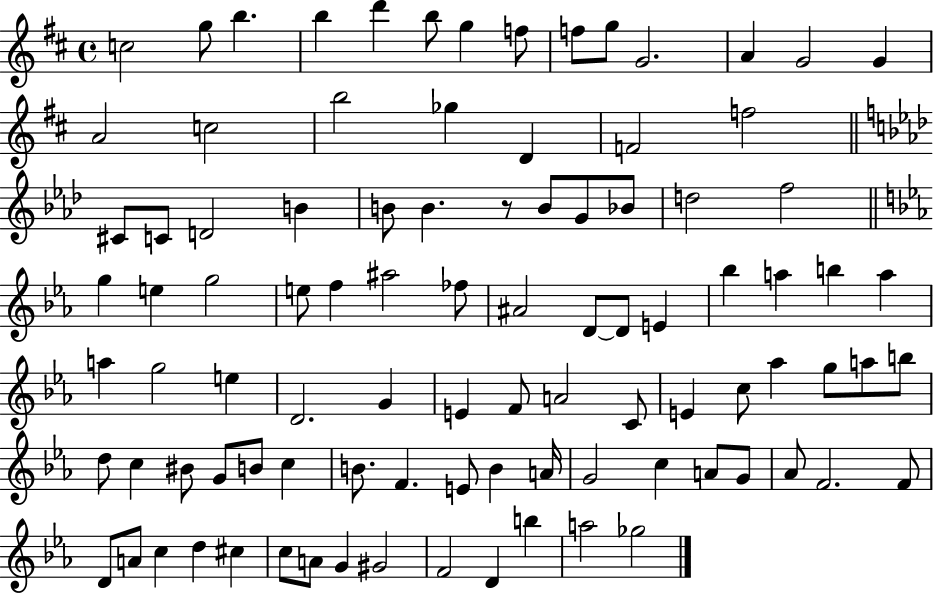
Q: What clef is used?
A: treble